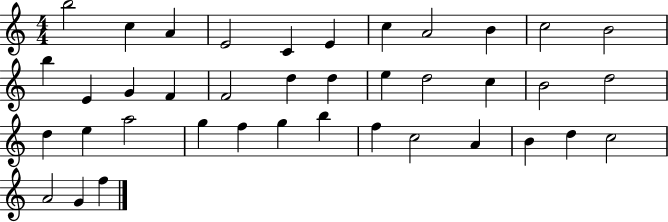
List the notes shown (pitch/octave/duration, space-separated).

B5/h C5/q A4/q E4/h C4/q E4/q C5/q A4/h B4/q C5/h B4/h B5/q E4/q G4/q F4/q F4/h D5/q D5/q E5/q D5/h C5/q B4/h D5/h D5/q E5/q A5/h G5/q F5/q G5/q B5/q F5/q C5/h A4/q B4/q D5/q C5/h A4/h G4/q F5/q